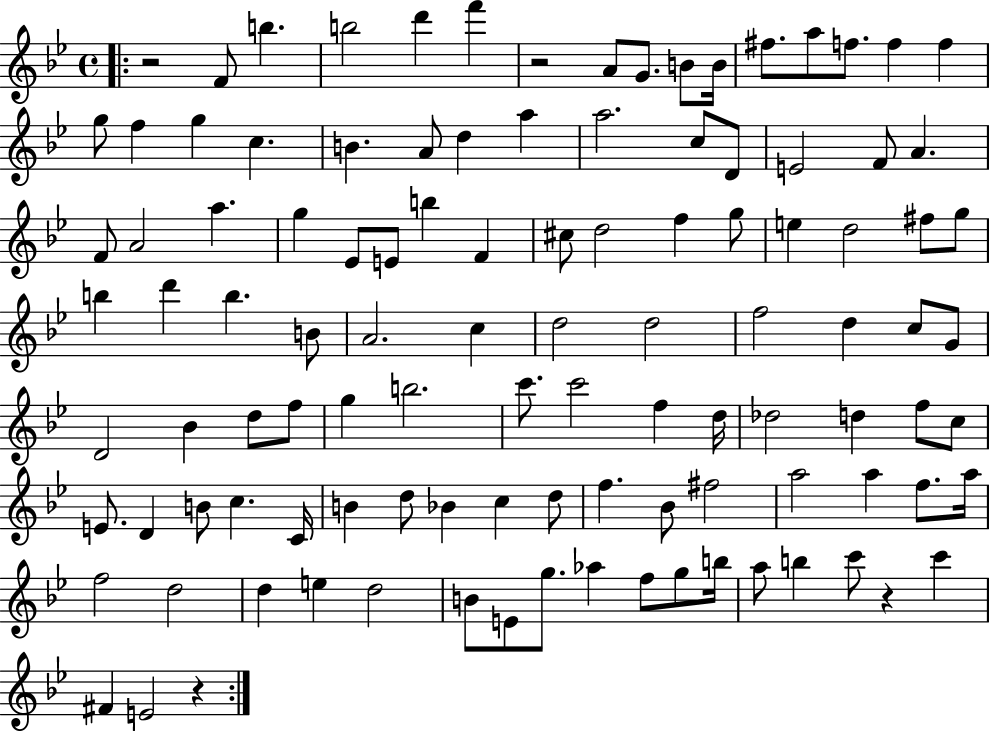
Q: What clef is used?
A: treble